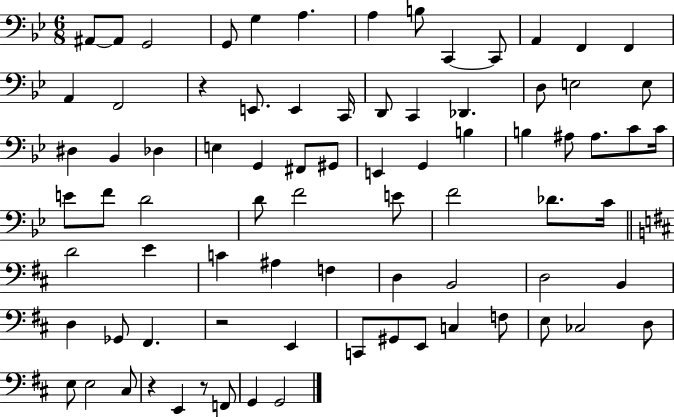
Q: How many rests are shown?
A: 4